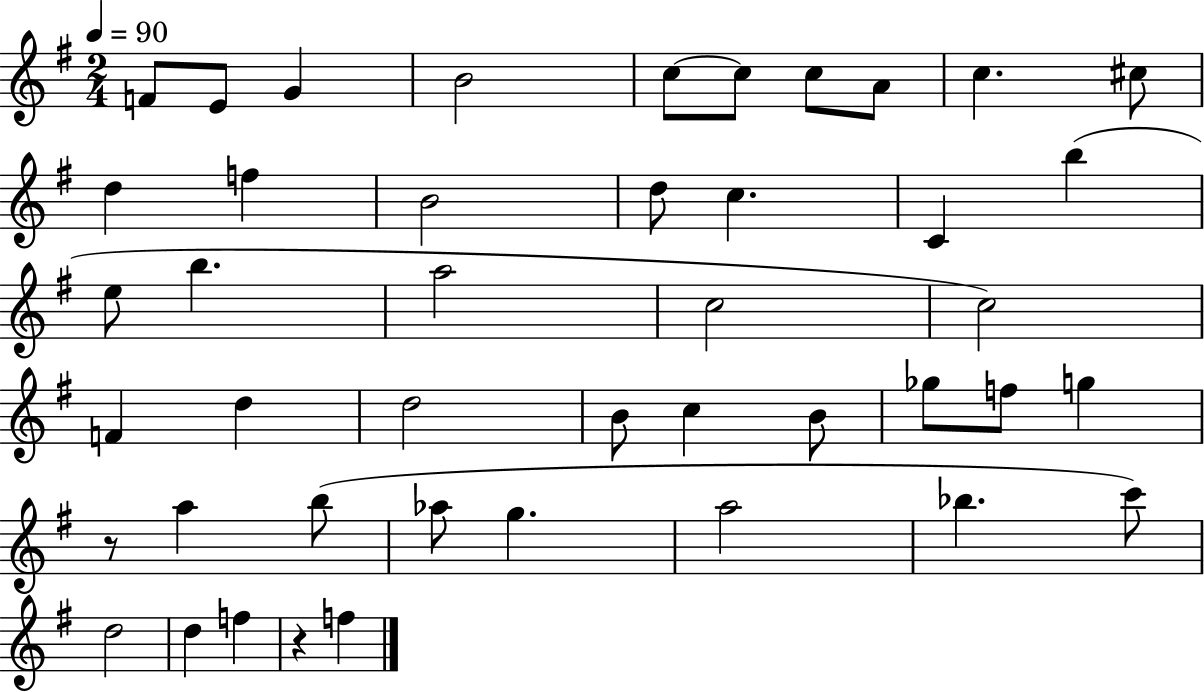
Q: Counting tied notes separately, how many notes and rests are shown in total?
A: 44